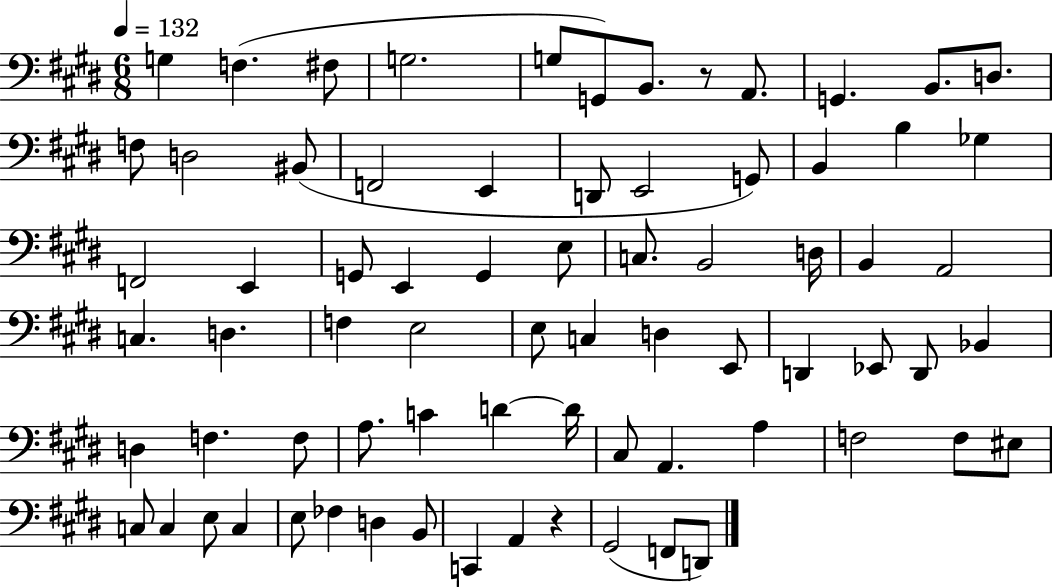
G3/q F3/q. F#3/e G3/h. G3/e G2/e B2/e. R/e A2/e. G2/q. B2/e. D3/e. F3/e D3/h B#2/e F2/h E2/q D2/e E2/h G2/e B2/q B3/q Gb3/q F2/h E2/q G2/e E2/q G2/q E3/e C3/e. B2/h D3/s B2/q A2/h C3/q. D3/q. F3/q E3/h E3/e C3/q D3/q E2/e D2/q Eb2/e D2/e Bb2/q D3/q F3/q. F3/e A3/e. C4/q D4/q D4/s C#3/e A2/q. A3/q F3/h F3/e E#3/e C3/e C3/q E3/e C3/q E3/e Fb3/q D3/q B2/e C2/q A2/q R/q G#2/h F2/e D2/e